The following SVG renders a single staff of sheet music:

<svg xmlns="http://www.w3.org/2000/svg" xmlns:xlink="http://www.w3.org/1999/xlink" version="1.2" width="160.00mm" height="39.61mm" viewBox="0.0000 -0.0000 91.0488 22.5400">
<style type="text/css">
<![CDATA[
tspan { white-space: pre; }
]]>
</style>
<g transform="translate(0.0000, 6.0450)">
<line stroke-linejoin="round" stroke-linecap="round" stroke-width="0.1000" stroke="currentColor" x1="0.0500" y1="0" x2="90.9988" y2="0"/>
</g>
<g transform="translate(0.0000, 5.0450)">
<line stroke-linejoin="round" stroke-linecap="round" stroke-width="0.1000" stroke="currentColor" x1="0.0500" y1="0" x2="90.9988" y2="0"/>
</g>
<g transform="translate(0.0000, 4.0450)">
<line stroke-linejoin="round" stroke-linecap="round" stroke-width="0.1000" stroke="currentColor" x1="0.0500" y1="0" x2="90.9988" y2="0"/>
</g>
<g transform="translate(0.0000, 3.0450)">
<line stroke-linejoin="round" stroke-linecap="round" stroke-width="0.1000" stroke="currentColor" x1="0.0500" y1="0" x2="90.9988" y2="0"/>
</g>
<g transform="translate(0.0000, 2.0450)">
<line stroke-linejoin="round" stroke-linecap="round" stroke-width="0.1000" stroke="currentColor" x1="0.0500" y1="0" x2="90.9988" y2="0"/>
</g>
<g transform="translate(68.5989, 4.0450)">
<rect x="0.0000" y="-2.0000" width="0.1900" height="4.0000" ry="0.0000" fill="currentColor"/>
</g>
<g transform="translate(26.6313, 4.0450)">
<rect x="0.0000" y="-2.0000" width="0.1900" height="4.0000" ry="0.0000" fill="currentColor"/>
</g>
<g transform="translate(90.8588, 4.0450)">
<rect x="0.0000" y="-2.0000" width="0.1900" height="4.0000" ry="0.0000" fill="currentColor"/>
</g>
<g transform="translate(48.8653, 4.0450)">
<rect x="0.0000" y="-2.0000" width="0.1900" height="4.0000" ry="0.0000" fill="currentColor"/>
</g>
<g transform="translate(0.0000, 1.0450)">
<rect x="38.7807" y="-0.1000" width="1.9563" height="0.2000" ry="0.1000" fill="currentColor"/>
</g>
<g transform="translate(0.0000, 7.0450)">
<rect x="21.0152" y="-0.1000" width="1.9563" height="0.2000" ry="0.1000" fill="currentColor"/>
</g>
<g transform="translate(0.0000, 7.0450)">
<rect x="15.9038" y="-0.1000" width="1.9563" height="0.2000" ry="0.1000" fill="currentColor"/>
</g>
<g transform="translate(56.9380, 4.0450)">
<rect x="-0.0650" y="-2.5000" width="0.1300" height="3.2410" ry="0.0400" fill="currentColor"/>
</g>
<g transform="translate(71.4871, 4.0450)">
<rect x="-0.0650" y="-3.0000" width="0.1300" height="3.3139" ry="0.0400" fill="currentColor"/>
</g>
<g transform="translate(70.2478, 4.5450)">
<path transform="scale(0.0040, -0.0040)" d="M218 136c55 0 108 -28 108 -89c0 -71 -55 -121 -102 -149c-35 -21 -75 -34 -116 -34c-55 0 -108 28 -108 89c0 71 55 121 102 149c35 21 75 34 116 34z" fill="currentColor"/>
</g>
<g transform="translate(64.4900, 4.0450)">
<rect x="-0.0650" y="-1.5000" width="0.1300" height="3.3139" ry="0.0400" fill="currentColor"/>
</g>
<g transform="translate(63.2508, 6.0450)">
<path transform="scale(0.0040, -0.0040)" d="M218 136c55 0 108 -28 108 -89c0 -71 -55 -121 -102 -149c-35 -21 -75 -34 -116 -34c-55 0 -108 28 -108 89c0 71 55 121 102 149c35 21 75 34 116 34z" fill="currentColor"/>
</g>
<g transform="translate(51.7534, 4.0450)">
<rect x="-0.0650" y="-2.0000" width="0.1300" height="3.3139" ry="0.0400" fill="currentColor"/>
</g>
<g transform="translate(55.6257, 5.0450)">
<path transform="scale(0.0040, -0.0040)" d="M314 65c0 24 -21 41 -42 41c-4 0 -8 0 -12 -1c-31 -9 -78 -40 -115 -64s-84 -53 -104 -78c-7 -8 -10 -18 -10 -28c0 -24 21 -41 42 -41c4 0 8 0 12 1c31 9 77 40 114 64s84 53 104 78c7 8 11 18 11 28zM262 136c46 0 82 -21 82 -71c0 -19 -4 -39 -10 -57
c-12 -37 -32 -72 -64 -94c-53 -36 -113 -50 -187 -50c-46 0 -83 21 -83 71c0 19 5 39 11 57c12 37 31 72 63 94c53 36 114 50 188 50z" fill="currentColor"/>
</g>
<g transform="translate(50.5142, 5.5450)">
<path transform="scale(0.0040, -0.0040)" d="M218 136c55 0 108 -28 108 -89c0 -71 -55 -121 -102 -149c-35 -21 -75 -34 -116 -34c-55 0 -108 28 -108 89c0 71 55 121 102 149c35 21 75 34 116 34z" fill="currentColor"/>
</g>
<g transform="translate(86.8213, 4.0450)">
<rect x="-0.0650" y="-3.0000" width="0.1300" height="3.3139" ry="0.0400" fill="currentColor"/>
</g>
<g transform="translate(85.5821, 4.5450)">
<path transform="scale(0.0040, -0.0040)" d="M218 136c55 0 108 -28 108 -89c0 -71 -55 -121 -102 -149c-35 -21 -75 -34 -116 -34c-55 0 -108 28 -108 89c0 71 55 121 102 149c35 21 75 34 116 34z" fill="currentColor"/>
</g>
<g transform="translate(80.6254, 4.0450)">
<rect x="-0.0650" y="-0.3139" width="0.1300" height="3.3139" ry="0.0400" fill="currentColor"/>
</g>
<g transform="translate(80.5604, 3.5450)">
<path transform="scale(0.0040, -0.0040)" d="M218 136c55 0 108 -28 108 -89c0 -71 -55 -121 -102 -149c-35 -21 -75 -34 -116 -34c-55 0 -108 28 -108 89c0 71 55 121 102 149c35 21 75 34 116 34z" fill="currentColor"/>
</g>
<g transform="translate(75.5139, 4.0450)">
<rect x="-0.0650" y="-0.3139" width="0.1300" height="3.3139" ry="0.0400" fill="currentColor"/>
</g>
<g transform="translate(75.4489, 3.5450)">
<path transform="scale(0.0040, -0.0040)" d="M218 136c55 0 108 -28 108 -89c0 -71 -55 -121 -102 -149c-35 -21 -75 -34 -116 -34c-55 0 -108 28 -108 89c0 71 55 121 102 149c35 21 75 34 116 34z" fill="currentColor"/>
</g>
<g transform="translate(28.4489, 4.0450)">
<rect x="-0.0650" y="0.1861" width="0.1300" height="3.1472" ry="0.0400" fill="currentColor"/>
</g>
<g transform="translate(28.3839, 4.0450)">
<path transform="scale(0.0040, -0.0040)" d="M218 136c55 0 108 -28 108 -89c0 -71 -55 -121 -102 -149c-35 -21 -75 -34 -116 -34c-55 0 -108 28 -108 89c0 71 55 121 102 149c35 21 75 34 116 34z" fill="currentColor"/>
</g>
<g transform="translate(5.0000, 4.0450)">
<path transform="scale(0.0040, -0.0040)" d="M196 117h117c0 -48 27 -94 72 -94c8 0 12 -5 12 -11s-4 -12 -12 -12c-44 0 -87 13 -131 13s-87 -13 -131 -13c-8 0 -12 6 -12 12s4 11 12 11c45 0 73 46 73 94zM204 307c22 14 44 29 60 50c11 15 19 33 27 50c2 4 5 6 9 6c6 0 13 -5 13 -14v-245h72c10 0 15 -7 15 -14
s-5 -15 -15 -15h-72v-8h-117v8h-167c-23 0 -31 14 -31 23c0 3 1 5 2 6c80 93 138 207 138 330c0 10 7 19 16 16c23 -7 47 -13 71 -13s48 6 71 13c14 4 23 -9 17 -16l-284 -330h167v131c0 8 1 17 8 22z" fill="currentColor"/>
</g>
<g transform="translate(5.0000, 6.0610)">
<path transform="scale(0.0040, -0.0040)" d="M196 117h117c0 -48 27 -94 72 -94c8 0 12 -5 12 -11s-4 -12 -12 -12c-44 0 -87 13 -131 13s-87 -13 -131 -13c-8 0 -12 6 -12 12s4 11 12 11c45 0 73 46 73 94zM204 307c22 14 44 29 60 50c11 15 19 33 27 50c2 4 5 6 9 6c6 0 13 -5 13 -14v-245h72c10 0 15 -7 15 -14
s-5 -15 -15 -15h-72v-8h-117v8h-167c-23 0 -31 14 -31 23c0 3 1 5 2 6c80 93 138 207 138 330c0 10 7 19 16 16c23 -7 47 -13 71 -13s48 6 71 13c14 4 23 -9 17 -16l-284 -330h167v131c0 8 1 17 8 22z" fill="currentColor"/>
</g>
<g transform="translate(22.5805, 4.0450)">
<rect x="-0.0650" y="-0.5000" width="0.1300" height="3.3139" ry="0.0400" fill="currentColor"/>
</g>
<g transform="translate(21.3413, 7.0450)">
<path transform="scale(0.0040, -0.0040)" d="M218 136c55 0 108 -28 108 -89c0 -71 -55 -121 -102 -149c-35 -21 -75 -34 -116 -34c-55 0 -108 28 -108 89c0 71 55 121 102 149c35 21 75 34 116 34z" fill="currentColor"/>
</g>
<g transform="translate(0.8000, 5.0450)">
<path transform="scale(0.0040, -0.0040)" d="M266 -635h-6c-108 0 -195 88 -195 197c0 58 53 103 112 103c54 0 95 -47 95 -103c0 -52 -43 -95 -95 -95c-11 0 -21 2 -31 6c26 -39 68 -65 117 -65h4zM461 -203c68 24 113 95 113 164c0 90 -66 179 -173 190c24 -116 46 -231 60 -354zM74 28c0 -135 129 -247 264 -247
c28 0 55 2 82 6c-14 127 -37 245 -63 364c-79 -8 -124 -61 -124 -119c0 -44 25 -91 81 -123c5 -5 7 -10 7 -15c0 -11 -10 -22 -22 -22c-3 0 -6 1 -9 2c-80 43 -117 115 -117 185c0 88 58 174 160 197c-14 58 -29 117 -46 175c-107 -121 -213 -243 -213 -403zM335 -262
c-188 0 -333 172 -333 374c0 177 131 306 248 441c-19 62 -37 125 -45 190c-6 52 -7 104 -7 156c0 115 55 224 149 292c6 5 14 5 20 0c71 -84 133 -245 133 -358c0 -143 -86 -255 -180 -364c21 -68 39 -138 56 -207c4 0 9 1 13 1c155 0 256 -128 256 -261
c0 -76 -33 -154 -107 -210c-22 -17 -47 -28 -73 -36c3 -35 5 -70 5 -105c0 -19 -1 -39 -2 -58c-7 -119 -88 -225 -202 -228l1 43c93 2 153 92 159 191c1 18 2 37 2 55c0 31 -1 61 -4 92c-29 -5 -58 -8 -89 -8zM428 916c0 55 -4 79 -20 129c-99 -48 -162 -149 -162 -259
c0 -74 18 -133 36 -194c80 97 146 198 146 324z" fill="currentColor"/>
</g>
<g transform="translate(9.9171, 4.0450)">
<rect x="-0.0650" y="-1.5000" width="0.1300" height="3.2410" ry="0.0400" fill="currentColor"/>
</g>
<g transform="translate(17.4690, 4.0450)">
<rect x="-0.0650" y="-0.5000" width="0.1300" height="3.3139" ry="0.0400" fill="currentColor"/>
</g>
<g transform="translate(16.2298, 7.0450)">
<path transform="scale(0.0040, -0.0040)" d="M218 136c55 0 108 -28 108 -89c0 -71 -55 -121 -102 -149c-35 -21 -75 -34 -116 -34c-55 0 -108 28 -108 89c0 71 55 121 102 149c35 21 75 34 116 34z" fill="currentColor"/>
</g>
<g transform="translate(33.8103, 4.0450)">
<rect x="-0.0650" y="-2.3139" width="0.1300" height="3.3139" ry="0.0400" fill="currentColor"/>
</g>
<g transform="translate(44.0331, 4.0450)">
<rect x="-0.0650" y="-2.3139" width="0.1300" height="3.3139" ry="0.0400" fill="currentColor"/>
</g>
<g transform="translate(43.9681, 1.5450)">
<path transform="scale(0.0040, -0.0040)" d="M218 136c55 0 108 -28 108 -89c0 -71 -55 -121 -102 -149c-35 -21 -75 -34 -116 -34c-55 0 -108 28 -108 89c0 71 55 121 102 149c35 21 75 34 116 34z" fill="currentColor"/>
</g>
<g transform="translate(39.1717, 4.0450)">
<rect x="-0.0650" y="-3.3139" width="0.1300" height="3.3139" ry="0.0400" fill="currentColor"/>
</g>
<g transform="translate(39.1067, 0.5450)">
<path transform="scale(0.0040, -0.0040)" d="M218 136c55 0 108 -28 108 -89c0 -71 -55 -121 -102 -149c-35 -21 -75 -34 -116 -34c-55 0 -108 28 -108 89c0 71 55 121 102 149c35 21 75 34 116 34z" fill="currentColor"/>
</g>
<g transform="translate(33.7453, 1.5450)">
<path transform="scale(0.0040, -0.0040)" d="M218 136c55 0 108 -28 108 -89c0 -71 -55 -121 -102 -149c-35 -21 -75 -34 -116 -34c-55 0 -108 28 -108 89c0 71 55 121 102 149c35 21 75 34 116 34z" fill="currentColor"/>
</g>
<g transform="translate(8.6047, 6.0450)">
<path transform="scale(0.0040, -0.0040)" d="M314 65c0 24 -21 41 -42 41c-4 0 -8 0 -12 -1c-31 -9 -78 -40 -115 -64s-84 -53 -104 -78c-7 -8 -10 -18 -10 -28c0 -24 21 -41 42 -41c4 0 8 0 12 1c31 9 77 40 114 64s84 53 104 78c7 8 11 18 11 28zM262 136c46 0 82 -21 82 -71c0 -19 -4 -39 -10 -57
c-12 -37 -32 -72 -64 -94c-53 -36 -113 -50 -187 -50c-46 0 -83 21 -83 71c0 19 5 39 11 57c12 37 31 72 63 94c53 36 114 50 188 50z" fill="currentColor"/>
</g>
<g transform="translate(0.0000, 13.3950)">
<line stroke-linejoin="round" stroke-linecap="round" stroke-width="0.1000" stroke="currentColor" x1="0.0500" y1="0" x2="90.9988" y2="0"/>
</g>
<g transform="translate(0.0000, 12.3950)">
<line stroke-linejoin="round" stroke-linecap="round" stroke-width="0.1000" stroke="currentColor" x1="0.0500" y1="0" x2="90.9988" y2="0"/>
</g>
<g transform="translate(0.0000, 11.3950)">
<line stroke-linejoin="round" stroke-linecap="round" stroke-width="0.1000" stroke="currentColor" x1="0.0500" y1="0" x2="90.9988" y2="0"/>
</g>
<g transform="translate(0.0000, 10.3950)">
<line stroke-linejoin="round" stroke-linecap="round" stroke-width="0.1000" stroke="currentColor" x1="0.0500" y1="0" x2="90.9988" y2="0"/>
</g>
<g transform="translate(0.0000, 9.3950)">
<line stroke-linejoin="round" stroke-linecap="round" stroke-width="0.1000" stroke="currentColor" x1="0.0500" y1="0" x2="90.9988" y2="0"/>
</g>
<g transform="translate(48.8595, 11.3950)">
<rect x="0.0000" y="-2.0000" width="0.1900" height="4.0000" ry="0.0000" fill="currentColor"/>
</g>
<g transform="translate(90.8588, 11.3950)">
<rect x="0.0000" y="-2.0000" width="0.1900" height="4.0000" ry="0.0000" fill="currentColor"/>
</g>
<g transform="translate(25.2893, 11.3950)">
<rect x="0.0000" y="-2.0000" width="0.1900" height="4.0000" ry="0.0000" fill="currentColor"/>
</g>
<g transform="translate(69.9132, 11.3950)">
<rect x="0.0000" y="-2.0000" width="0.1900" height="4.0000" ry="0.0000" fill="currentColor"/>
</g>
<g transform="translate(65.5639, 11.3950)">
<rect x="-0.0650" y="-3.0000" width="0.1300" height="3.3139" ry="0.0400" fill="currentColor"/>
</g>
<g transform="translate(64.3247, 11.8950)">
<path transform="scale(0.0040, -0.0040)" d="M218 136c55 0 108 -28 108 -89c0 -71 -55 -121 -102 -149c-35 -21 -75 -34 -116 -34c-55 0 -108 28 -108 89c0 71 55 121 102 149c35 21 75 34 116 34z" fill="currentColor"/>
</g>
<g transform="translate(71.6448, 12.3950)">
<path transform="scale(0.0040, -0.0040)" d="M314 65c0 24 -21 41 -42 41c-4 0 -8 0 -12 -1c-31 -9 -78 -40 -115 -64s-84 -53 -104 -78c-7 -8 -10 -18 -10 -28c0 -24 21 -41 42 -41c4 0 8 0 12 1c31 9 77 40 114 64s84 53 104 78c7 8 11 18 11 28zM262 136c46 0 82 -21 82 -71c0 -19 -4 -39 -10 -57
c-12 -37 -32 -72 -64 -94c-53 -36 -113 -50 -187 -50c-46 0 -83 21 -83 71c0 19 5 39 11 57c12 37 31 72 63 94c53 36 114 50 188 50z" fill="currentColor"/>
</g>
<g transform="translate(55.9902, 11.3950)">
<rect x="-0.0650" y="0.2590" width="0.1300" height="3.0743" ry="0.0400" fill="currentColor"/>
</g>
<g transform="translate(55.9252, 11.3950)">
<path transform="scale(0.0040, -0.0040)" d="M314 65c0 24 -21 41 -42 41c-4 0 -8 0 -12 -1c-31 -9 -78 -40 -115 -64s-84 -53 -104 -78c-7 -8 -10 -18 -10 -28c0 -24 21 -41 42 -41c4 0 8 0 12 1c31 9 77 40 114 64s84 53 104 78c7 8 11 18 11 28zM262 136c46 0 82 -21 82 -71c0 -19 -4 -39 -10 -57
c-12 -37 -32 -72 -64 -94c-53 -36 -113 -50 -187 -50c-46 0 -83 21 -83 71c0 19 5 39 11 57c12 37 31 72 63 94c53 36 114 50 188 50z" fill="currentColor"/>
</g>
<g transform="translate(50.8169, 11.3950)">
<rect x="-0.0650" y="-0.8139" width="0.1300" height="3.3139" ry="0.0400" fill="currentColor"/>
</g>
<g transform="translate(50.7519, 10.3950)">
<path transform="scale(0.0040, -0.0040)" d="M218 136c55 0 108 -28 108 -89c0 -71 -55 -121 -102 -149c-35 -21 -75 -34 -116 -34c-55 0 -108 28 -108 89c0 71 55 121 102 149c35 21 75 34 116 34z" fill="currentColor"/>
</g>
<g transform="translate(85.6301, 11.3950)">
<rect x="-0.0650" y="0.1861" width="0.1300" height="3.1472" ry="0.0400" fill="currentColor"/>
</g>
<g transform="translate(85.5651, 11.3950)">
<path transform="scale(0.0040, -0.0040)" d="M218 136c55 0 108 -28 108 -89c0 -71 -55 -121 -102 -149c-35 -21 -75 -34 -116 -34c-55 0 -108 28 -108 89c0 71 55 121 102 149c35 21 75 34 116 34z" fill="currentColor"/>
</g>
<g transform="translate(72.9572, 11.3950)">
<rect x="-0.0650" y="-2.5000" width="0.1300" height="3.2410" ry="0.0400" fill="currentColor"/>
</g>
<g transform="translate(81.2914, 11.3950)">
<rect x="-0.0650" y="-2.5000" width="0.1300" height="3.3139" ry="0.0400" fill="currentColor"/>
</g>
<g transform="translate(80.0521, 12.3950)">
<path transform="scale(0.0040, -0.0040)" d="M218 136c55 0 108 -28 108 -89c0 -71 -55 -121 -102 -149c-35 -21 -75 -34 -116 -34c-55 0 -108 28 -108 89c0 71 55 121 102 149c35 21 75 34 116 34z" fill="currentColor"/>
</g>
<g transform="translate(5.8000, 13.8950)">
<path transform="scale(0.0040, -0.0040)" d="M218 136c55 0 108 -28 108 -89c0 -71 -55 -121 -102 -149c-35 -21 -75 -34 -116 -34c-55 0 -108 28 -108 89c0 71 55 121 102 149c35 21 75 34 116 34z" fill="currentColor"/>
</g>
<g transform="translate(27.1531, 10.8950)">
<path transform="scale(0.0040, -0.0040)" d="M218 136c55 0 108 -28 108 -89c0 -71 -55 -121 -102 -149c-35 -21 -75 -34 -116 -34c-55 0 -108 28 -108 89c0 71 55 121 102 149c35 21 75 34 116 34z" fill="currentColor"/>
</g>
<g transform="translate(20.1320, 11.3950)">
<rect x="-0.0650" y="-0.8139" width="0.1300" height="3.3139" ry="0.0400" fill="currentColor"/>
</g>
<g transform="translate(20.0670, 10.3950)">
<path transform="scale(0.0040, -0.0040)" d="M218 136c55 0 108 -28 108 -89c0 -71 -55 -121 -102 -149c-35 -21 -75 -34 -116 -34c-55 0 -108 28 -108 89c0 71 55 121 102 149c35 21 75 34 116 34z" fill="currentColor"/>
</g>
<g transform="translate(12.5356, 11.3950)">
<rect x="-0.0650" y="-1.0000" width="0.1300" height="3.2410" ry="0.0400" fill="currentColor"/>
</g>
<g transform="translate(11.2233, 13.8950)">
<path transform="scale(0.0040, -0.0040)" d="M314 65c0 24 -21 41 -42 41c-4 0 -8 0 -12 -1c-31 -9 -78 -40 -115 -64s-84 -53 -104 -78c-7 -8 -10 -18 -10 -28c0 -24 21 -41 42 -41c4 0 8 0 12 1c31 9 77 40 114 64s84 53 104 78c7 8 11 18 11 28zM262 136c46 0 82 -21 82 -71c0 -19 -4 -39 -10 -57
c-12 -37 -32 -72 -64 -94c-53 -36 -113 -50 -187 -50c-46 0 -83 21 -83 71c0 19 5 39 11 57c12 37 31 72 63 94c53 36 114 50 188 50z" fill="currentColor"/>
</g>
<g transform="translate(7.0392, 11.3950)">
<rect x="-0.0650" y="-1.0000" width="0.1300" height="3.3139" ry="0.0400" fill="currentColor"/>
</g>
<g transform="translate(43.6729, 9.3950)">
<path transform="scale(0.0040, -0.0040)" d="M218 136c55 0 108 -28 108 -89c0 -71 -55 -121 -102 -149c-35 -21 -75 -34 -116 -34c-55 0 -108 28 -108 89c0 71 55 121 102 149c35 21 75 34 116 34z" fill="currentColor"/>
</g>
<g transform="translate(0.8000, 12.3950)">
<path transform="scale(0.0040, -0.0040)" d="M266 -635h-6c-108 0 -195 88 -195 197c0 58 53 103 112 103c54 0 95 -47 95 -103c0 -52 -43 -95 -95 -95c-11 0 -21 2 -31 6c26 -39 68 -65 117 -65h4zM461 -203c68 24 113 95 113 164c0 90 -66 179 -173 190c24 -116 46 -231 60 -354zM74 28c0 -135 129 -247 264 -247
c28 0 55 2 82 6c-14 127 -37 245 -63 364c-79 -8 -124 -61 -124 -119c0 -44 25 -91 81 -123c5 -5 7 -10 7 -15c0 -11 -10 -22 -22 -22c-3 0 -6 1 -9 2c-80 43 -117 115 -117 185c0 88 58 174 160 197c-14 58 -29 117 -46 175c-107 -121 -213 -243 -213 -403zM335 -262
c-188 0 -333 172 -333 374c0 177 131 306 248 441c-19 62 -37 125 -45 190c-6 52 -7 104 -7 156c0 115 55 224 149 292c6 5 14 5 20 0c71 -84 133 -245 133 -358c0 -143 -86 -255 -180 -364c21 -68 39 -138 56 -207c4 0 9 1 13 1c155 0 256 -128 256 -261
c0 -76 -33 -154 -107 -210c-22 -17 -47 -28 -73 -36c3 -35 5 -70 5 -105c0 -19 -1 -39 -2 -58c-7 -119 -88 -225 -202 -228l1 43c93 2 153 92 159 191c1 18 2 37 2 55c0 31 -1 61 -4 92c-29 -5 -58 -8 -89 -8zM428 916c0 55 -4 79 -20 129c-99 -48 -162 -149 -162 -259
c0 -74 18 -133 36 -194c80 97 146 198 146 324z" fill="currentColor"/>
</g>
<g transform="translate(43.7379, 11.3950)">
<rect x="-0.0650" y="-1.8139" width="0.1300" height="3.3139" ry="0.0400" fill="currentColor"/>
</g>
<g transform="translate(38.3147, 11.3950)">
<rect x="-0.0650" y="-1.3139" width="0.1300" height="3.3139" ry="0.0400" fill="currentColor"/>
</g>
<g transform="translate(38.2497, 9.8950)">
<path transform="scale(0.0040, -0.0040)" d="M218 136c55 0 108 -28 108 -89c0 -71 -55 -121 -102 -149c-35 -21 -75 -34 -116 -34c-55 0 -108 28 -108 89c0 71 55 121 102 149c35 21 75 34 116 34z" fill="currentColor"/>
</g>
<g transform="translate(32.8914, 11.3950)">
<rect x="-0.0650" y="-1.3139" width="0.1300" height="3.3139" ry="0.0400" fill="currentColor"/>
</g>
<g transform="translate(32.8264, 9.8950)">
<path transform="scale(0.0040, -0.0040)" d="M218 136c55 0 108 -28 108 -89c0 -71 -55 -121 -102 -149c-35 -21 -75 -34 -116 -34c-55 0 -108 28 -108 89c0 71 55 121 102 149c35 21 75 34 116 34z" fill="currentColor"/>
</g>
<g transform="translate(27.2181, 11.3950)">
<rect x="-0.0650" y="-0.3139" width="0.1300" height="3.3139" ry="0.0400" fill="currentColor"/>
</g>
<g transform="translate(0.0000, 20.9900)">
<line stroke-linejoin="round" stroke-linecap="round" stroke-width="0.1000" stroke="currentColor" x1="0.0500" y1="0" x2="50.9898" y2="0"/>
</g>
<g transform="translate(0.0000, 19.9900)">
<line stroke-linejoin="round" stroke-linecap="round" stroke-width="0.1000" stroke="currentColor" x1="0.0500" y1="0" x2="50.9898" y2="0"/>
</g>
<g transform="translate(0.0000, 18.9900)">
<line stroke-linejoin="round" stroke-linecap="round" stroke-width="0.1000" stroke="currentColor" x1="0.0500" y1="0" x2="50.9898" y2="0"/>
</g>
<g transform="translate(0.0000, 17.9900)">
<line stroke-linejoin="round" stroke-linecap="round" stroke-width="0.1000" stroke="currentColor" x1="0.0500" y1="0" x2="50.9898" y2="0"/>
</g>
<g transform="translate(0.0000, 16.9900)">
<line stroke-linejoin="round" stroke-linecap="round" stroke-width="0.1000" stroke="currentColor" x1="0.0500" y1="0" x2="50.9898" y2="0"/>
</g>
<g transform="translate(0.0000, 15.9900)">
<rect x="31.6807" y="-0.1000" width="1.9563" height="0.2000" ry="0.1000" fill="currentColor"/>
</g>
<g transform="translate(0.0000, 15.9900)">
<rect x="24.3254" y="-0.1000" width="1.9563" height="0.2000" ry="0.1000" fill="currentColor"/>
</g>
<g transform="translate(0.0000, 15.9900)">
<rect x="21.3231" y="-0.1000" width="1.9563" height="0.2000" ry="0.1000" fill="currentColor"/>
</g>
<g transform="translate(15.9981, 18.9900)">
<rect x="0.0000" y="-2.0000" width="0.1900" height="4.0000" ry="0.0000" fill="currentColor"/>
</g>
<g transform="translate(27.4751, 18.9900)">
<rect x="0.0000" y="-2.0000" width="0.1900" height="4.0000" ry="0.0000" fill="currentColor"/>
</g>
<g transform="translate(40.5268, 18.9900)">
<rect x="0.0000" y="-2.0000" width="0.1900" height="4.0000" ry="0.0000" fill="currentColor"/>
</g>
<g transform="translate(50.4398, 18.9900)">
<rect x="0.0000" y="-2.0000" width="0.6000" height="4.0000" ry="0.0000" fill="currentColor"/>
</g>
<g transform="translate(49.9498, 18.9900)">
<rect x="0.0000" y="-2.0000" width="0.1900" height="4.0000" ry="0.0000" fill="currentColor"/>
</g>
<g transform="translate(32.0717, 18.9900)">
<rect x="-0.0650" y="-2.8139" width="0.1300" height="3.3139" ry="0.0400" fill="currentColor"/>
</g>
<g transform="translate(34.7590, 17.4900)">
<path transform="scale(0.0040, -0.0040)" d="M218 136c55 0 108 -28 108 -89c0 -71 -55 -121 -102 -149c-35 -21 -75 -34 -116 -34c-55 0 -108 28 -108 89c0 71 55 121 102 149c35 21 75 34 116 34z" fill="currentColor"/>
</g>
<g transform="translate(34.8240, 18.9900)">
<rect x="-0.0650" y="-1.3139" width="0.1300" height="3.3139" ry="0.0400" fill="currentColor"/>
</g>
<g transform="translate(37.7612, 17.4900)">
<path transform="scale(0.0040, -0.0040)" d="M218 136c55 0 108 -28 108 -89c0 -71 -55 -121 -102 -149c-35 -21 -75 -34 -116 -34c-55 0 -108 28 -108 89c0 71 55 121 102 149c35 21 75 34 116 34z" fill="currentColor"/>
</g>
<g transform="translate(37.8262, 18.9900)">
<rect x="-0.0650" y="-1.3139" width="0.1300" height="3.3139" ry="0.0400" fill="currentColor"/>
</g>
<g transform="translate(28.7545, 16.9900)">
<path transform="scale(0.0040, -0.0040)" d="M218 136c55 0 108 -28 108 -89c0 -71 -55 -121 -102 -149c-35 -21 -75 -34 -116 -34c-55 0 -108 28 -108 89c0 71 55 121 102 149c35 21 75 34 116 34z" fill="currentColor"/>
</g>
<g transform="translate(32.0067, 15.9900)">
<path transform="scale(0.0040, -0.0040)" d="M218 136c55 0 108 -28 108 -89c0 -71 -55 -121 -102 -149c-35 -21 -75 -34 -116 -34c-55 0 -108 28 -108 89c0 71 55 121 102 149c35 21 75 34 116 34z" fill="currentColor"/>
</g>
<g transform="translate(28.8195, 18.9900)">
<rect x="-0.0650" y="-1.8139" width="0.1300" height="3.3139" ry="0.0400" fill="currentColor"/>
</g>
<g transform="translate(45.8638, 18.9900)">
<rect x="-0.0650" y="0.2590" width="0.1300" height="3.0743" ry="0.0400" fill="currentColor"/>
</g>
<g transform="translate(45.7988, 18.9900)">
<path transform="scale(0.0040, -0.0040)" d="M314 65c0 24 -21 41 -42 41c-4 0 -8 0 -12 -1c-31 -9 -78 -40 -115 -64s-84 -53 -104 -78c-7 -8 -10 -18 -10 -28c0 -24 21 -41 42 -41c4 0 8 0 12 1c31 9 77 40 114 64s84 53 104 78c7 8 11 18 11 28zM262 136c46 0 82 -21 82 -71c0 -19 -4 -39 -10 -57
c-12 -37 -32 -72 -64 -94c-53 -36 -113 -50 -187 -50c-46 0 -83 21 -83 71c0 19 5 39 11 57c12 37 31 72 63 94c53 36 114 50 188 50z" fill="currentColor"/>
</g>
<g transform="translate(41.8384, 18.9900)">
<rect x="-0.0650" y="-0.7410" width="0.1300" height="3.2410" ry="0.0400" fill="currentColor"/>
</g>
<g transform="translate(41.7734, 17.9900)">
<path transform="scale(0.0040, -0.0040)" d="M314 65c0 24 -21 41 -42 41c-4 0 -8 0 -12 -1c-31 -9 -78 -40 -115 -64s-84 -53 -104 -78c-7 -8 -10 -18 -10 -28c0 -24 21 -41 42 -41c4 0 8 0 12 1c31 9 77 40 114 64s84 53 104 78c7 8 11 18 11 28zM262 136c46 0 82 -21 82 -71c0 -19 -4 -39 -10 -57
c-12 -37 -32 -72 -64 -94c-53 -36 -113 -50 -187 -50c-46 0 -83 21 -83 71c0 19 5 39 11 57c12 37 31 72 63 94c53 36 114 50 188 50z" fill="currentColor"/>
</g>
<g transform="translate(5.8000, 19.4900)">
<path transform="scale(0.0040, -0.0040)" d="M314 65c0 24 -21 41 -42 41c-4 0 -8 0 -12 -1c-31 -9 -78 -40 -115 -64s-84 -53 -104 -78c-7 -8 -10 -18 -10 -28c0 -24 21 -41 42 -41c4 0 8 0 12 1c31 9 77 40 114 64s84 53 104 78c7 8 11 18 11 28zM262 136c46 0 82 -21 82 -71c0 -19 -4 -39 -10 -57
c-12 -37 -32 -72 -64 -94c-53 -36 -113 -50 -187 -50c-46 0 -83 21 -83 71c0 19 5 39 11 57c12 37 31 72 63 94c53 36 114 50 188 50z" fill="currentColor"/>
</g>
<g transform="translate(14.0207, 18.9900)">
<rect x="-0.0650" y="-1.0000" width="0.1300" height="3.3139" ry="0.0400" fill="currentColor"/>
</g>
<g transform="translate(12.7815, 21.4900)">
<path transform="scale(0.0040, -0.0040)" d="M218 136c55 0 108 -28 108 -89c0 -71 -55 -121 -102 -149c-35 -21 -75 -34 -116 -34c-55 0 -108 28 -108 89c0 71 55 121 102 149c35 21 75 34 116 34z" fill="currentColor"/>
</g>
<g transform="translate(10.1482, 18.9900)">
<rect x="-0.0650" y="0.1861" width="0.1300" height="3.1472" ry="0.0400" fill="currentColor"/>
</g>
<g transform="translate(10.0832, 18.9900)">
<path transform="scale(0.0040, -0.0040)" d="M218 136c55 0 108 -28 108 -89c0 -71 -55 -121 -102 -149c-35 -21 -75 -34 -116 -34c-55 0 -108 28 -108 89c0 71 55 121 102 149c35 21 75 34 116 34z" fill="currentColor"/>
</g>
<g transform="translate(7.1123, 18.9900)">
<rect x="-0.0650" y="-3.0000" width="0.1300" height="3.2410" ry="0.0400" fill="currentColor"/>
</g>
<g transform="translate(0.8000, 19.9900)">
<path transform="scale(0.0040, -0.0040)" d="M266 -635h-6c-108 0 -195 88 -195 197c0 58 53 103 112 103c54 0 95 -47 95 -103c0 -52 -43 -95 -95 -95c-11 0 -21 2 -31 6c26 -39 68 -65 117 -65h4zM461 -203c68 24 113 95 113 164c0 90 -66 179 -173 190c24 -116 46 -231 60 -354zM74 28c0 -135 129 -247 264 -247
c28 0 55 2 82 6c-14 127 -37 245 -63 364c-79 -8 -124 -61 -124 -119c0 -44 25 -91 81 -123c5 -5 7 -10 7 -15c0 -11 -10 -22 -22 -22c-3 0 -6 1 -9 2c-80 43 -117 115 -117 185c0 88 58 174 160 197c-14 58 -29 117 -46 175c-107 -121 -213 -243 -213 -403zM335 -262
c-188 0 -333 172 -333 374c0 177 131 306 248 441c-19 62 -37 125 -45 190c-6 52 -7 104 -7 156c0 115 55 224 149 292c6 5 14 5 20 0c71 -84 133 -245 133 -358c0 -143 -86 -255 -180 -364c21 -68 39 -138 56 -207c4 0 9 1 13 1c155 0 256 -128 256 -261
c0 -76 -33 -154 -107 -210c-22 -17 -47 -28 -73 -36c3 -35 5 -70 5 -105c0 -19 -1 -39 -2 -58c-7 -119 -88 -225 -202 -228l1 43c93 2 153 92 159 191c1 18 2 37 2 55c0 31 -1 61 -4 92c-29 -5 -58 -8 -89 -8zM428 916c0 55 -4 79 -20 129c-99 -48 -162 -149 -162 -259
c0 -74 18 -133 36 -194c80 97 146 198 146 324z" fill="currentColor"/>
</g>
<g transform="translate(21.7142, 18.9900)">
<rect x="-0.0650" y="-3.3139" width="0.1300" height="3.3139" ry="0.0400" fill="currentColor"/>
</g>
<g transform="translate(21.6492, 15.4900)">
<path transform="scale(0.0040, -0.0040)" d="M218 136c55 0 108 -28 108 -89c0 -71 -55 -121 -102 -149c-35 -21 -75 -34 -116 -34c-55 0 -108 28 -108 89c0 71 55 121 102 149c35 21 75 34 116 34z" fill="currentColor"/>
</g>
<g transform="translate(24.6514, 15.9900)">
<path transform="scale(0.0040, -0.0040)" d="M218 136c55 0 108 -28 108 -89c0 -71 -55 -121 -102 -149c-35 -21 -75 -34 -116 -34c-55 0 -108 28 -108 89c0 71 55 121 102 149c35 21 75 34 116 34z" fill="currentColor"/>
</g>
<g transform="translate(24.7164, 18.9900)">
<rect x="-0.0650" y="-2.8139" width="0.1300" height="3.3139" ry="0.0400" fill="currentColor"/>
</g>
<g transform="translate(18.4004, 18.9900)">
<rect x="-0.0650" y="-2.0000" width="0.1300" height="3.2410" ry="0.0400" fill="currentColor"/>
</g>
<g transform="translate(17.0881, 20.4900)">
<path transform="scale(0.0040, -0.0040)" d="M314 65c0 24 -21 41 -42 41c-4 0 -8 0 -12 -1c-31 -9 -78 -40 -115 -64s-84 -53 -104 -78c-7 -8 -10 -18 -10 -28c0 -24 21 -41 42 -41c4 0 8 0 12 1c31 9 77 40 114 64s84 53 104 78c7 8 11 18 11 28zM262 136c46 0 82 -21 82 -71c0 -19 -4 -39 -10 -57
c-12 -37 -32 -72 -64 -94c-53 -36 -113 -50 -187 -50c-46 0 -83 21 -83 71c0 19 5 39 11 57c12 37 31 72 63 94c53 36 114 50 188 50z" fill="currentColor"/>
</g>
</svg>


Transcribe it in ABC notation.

X:1
T:
M:4/4
L:1/8
K:C
E4 C2 C2 | B2 g2 b2 g2 | F2 G4 E2 | A2 c2 c2 A2 |
D2 D4 d2 | c2 e2 e2 f2 | d2 B4 A2 | G4 G2 B2 |
A4 B2 D2 | F4 b2 a2 | f2 a2 e2 e2 | d4 B4 |]